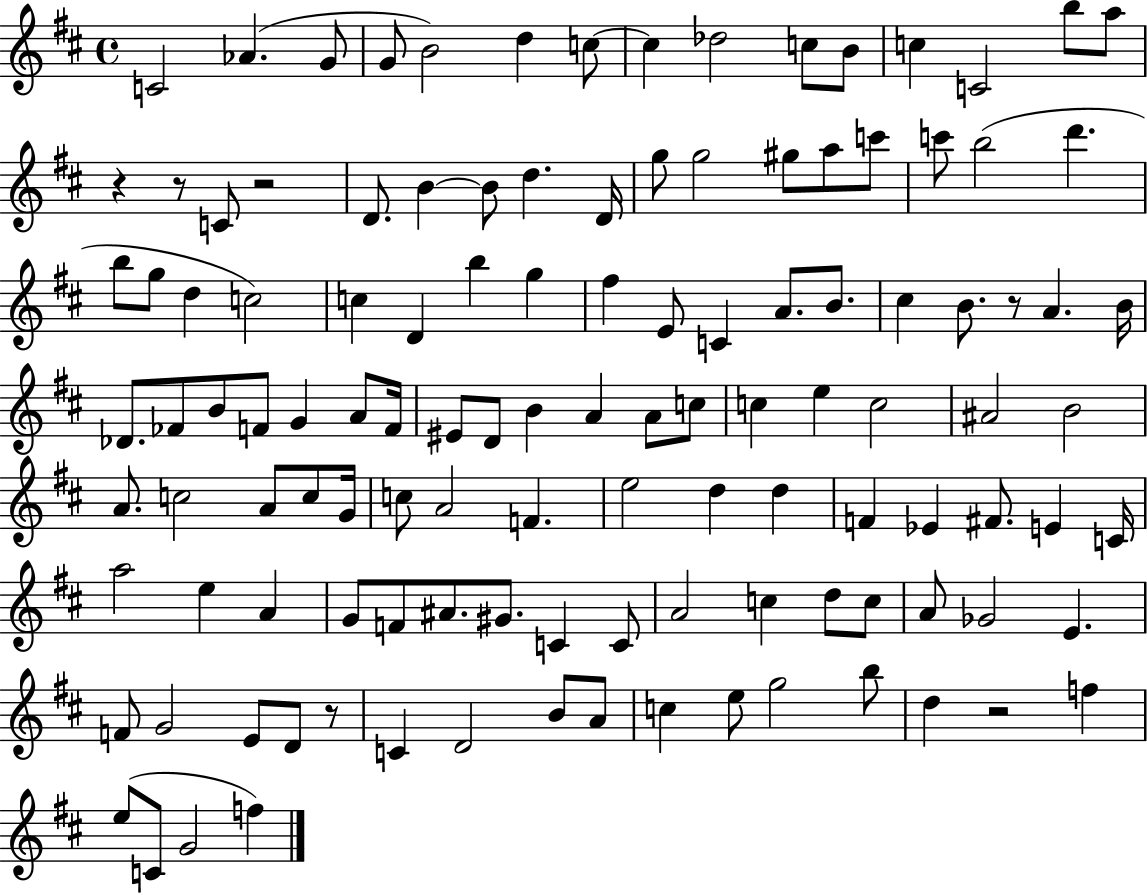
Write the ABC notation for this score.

X:1
T:
M:C
L:1/8
K:D
=C4 (_A3 G | G B4) d2 =c- | =c2 _d4 =c B | =c2 =C4 b a |
z2 z =C z4 | D3/2 B2- B d3 D/2 | g g4 ^g a =c' | =c' (b4 d'3 |
b g d2 =c4) | =c2 D2 b2 g2 | f2 E =C2 A3/2 B3/2 | c2 B3/2 z A3 B/2 |
_D3/2 _F B =F G2 A =F/2 | ^E D B2 A2 A =c | =c2 e2 =c4 | ^A4 B4 |
A3/2 =c4 A =c G/2 | =c A4 =F3 | e4 d2 d2 | =F2 _E2 ^F3/2 =E2 =C/2 |
a4 e2 A2 | G =F ^A3/2 ^G3/2 =C2 =C | A4 =c2 d =c | A _G4 E3 |
=F G4 E D z | =C2 D4 B A | =c2 e g4 b | d2 z4 =f2 |
(e =C G4 =f2) |]